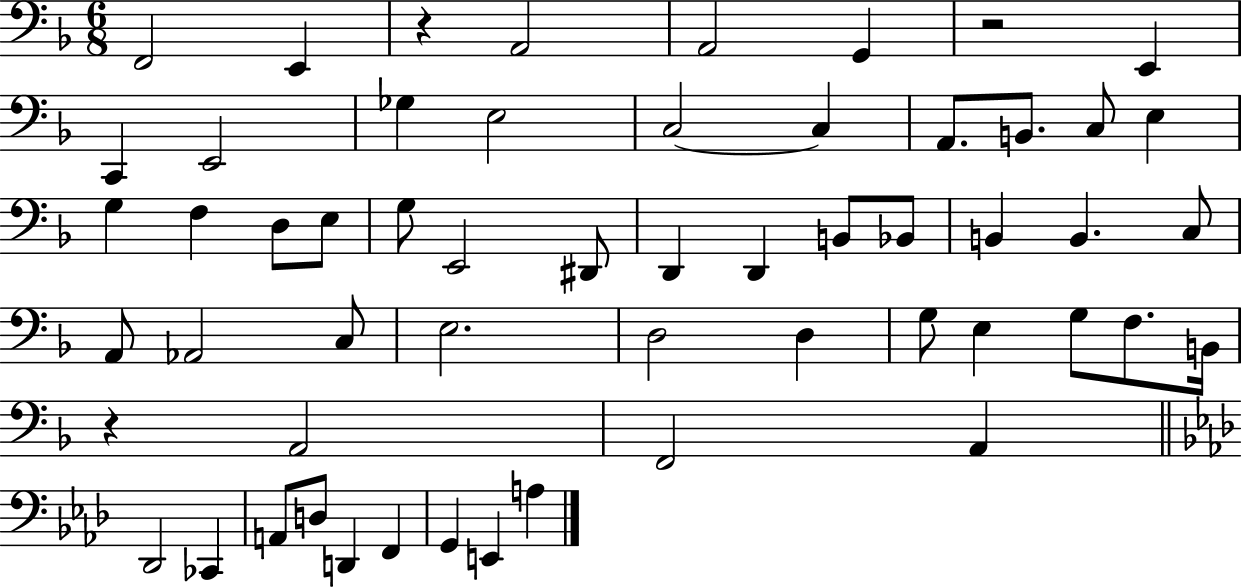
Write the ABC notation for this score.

X:1
T:
M:6/8
L:1/8
K:F clef=bass
F,,4 E,,2 | z2 A,,4 | A,,4 G,,2 | z4 E,,2 |
C,,2 E,,4 | _G,2 E,4 | C,4- C,2 | A,,3/2 =B,,3/2 C, E,2 |
G,2 F,2 D, E, | G, E,,4 ^D,, | D,,2 D,,2 =B,, _B,, | =B,,2 =B,,3 C, |
A,, _A,,4 C, | E,6 | D,4 D,2 | G, E,2 G, F,3/2 =B,,/2 |
z2 A,,4 | F,,4 A,,2 ||
K:Ab clef=bass
D,,4 _C,,2 | =A,, =D, =D,,2 F,,2 | G,,2 =E,,2 =A,2 |]